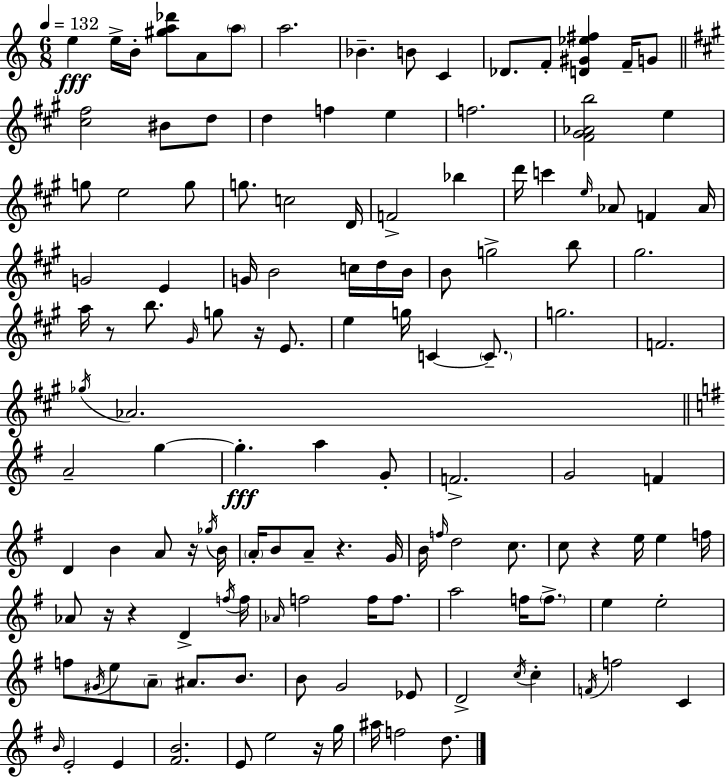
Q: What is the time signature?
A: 6/8